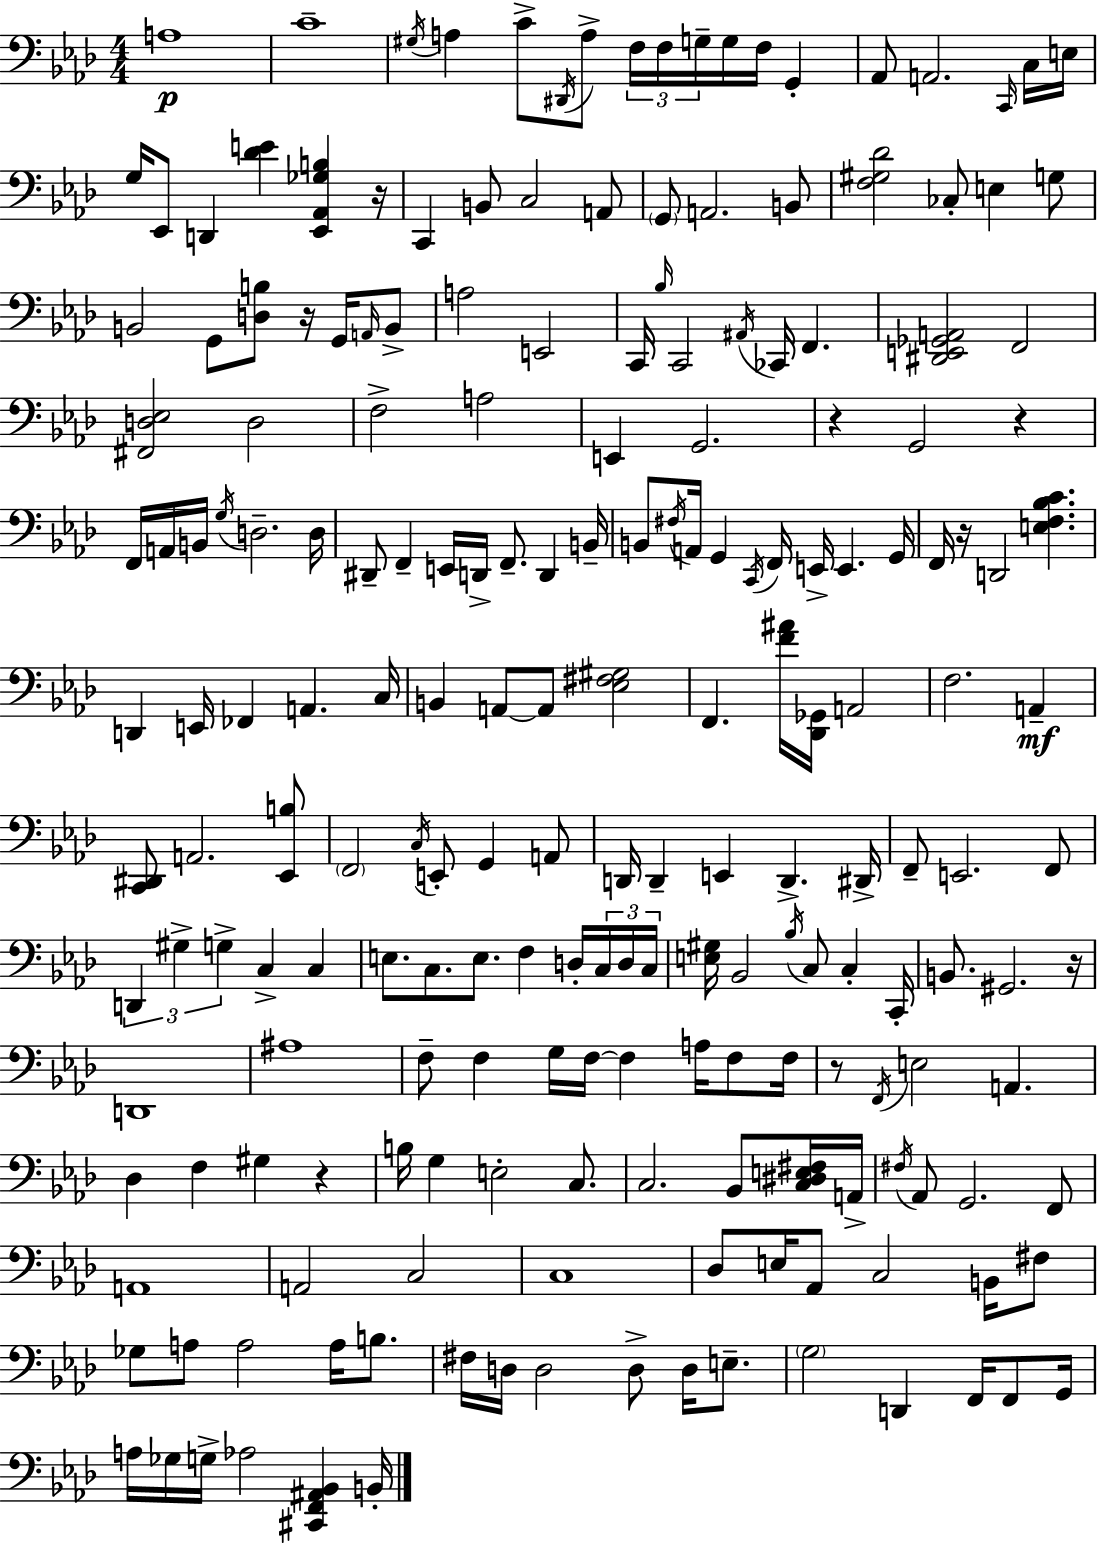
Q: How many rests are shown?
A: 8